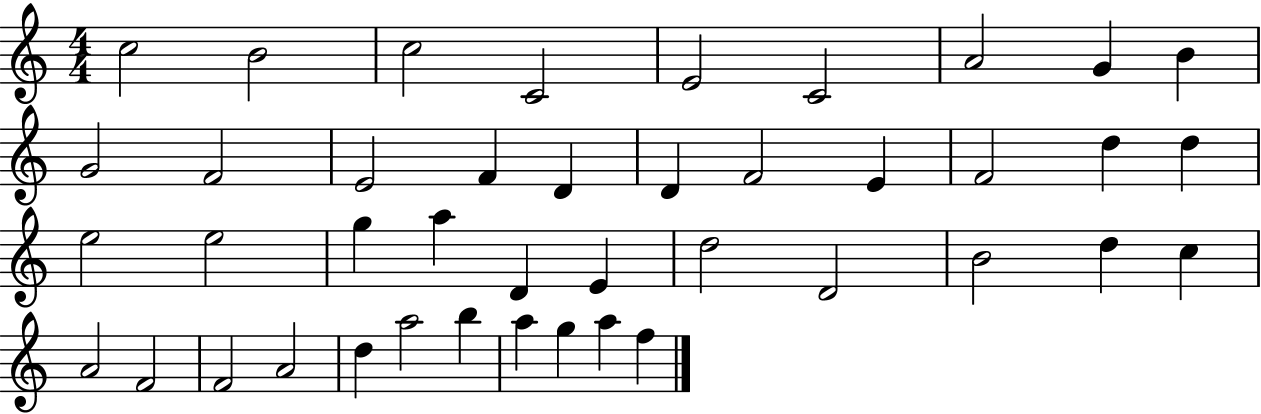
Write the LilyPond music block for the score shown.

{
  \clef treble
  \numericTimeSignature
  \time 4/4
  \key c \major
  c''2 b'2 | c''2 c'2 | e'2 c'2 | a'2 g'4 b'4 | \break g'2 f'2 | e'2 f'4 d'4 | d'4 f'2 e'4 | f'2 d''4 d''4 | \break e''2 e''2 | g''4 a''4 d'4 e'4 | d''2 d'2 | b'2 d''4 c''4 | \break a'2 f'2 | f'2 a'2 | d''4 a''2 b''4 | a''4 g''4 a''4 f''4 | \break \bar "|."
}